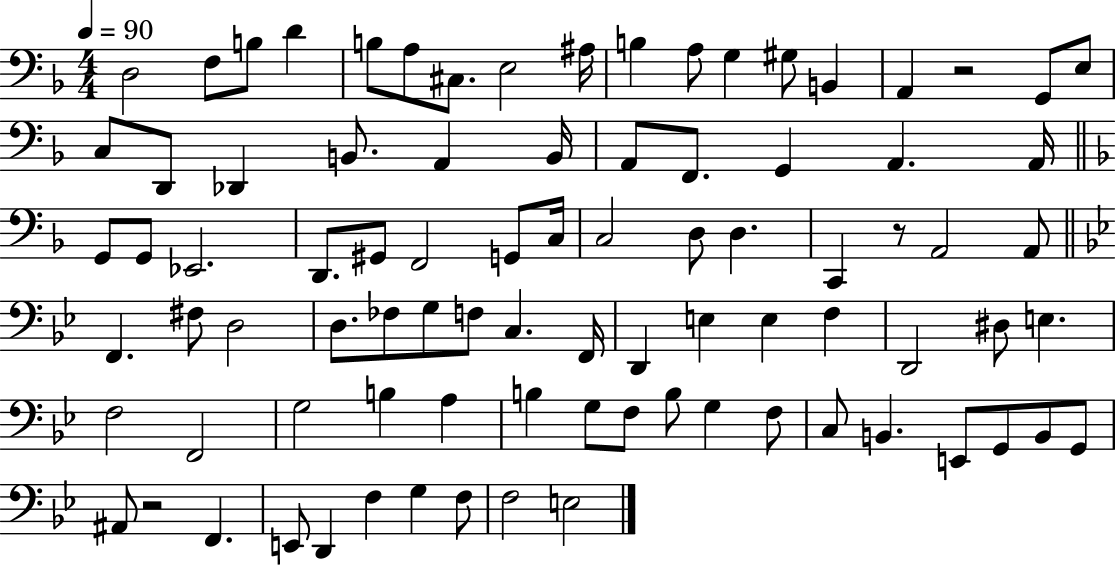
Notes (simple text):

D3/h F3/e B3/e D4/q B3/e A3/e C#3/e. E3/h A#3/s B3/q A3/e G3/q G#3/e B2/q A2/q R/h G2/e E3/e C3/e D2/e Db2/q B2/e. A2/q B2/s A2/e F2/e. G2/q A2/q. A2/s G2/e G2/e Eb2/h. D2/e. G#2/e F2/h G2/e C3/s C3/h D3/e D3/q. C2/q R/e A2/h A2/e F2/q. F#3/e D3/h D3/e. Fb3/e G3/e F3/e C3/q. F2/s D2/q E3/q E3/q F3/q D2/h D#3/e E3/q. F3/h F2/h G3/h B3/q A3/q B3/q G3/e F3/e B3/e G3/q F3/e C3/e B2/q. E2/e G2/e B2/e G2/e A#2/e R/h F2/q. E2/e D2/q F3/q G3/q F3/e F3/h E3/h